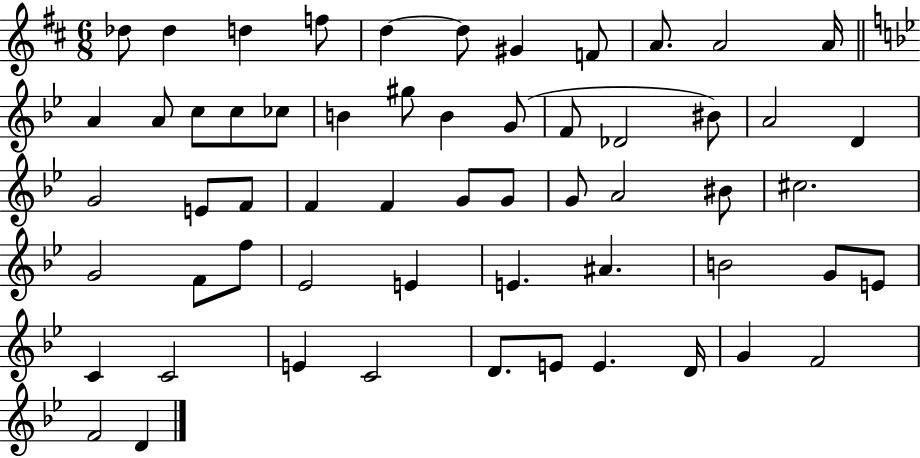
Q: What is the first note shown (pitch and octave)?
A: Db5